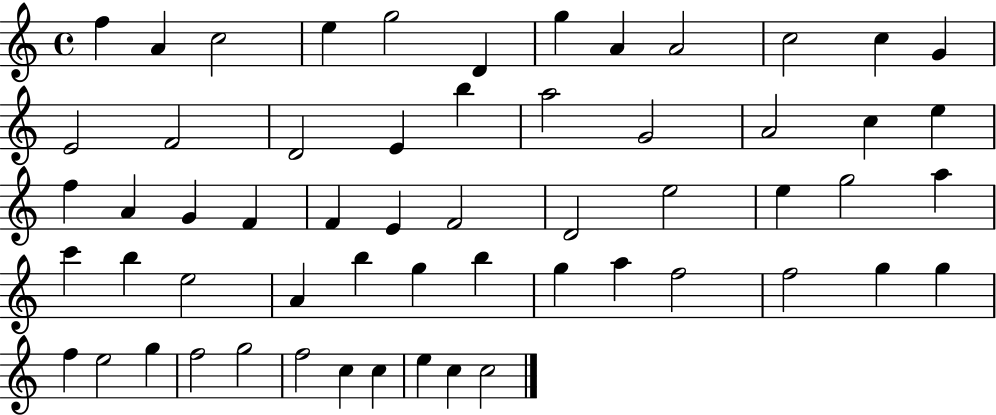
{
  \clef treble
  \time 4/4
  \defaultTimeSignature
  \key c \major
  f''4 a'4 c''2 | e''4 g''2 d'4 | g''4 a'4 a'2 | c''2 c''4 g'4 | \break e'2 f'2 | d'2 e'4 b''4 | a''2 g'2 | a'2 c''4 e''4 | \break f''4 a'4 g'4 f'4 | f'4 e'4 f'2 | d'2 e''2 | e''4 g''2 a''4 | \break c'''4 b''4 e''2 | a'4 b''4 g''4 b''4 | g''4 a''4 f''2 | f''2 g''4 g''4 | \break f''4 e''2 g''4 | f''2 g''2 | f''2 c''4 c''4 | e''4 c''4 c''2 | \break \bar "|."
}